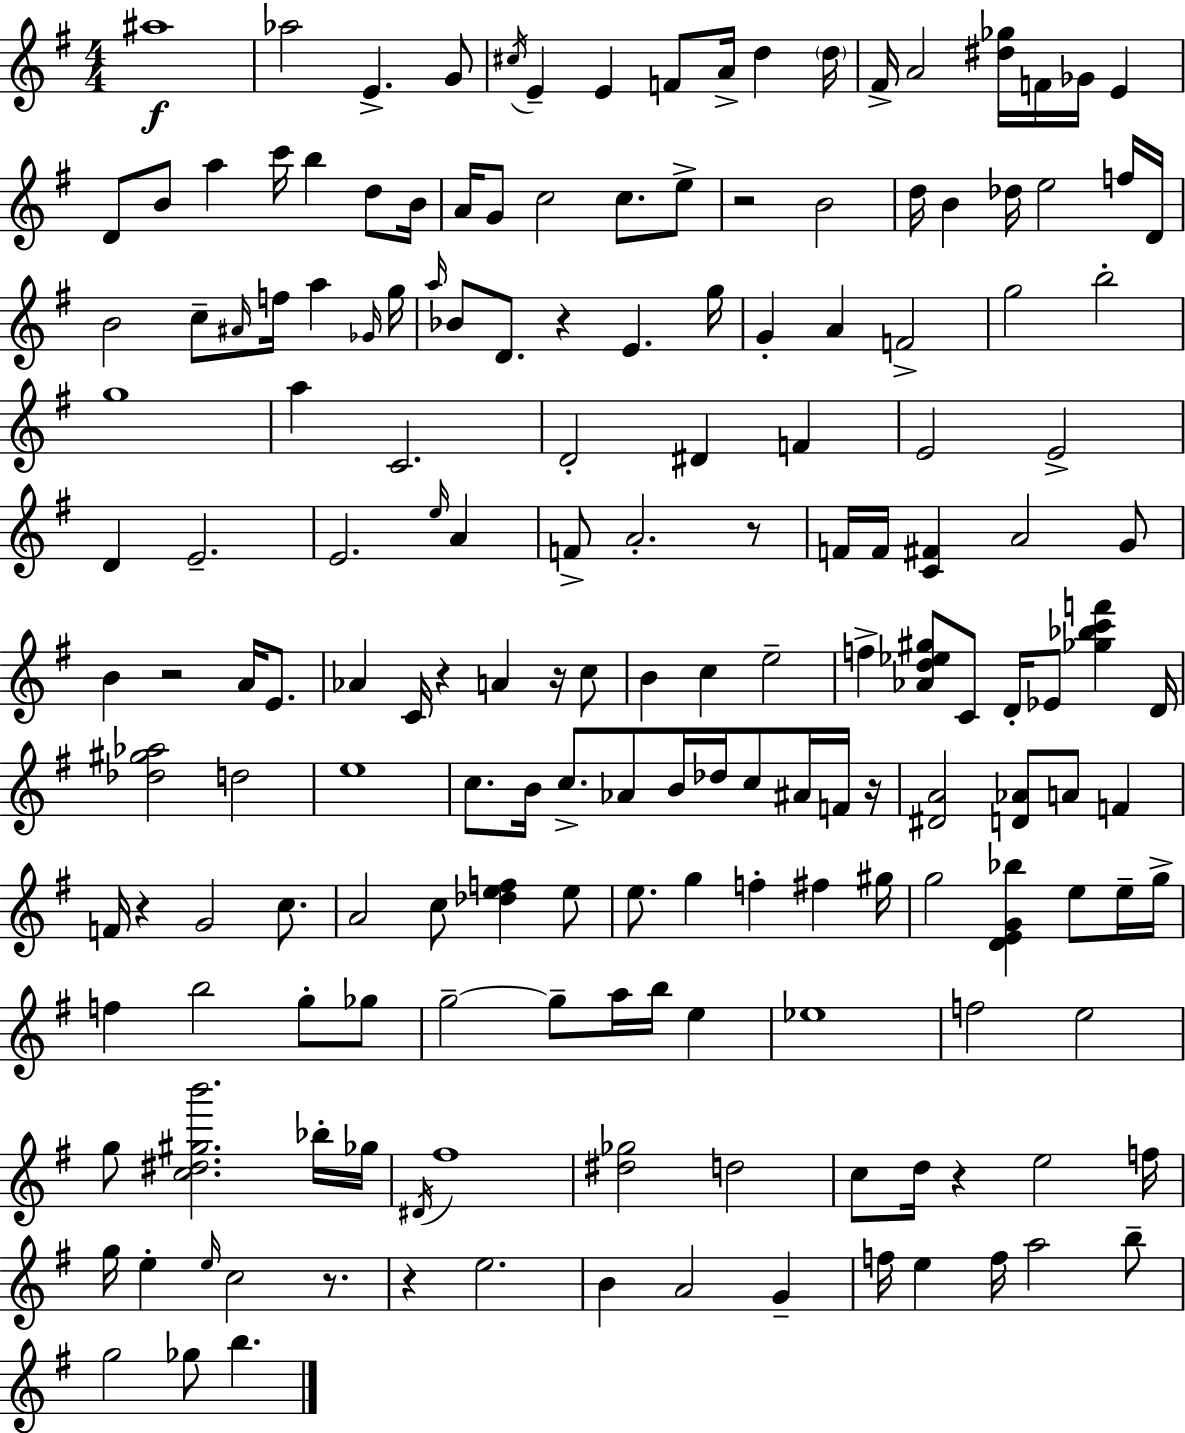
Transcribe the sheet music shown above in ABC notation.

X:1
T:
M:4/4
L:1/8
K:Em
!f!^a8 | _a4 !accent!E3 G | {/^c/2} !tenuto!E2 E2 =F !accent!A/2 d2 d/2 | !accent!F/2 A4 [^d_g]/2 =F/2 _G/2 E2 |
D B a2 c'/2 b2 d B/2 | A/2 G c4 c3/2 !accent!e | z4 B4 | d/2 B2 _d/2 e4 =f/2 =D/2 |
B4 !tenuto!c {^A/2} =f/2 =a2 {_G/2} =g/2 | {a/2} _B D3/2 z2 E3 g/2 | .G2 A2 !accent!=F4 | g4 .b4 |
g8 | a2 C6 | .D4 ^D2 =F2 | E4 !accent!E4 |
D2 !tenuto!E6 | E6 {e/2} A2 | !accent!=F .A6 z | =F/2 =F/2 [C^F]2 A4 G |
B2 z4 A/2 E3/2 | _A2 C/2 z2 =A2 z/2 c | B2 c2 !tenuto!e4 | !accent!=f2 [_Ad_e^g] C .D/2 _E [_g_bc'=f']2 D/2 |
[_d^g_a]4 =d4 | e8 | c3/2 B/2 !accent!c3/2 _A B/2 _d/2 c ^A/2 =F/2 z/2 | [^DA]4 [=D_A] =A =F2 |
=F/2 z2 G4 c3/2 | A4 c [_de=f]2 e | e3/2 g2 .=f2 ^f2 ^g/2 | g4 [DEG_b]2 e !tenuto!e/2 !accent!g/2 |
=f2 b4 .g _g | !tenuto!g4- !tenuto!g a/2 b/2 e2 | _e8 | =f4 e4 |
g [c^d^gb']6 ._b/2 _g/2 | {/^D/2} f8 | [^d_g]4 =d4 | c d/2 z2 e4 =f/2 |
g/2 .e2 {e/2} c4 z3/2 | z2 e6 | B2 A4 !tenuto!G2 | =f/2 e2 =f/2 a4 !tenuto!b |
g4 _g b3 |]